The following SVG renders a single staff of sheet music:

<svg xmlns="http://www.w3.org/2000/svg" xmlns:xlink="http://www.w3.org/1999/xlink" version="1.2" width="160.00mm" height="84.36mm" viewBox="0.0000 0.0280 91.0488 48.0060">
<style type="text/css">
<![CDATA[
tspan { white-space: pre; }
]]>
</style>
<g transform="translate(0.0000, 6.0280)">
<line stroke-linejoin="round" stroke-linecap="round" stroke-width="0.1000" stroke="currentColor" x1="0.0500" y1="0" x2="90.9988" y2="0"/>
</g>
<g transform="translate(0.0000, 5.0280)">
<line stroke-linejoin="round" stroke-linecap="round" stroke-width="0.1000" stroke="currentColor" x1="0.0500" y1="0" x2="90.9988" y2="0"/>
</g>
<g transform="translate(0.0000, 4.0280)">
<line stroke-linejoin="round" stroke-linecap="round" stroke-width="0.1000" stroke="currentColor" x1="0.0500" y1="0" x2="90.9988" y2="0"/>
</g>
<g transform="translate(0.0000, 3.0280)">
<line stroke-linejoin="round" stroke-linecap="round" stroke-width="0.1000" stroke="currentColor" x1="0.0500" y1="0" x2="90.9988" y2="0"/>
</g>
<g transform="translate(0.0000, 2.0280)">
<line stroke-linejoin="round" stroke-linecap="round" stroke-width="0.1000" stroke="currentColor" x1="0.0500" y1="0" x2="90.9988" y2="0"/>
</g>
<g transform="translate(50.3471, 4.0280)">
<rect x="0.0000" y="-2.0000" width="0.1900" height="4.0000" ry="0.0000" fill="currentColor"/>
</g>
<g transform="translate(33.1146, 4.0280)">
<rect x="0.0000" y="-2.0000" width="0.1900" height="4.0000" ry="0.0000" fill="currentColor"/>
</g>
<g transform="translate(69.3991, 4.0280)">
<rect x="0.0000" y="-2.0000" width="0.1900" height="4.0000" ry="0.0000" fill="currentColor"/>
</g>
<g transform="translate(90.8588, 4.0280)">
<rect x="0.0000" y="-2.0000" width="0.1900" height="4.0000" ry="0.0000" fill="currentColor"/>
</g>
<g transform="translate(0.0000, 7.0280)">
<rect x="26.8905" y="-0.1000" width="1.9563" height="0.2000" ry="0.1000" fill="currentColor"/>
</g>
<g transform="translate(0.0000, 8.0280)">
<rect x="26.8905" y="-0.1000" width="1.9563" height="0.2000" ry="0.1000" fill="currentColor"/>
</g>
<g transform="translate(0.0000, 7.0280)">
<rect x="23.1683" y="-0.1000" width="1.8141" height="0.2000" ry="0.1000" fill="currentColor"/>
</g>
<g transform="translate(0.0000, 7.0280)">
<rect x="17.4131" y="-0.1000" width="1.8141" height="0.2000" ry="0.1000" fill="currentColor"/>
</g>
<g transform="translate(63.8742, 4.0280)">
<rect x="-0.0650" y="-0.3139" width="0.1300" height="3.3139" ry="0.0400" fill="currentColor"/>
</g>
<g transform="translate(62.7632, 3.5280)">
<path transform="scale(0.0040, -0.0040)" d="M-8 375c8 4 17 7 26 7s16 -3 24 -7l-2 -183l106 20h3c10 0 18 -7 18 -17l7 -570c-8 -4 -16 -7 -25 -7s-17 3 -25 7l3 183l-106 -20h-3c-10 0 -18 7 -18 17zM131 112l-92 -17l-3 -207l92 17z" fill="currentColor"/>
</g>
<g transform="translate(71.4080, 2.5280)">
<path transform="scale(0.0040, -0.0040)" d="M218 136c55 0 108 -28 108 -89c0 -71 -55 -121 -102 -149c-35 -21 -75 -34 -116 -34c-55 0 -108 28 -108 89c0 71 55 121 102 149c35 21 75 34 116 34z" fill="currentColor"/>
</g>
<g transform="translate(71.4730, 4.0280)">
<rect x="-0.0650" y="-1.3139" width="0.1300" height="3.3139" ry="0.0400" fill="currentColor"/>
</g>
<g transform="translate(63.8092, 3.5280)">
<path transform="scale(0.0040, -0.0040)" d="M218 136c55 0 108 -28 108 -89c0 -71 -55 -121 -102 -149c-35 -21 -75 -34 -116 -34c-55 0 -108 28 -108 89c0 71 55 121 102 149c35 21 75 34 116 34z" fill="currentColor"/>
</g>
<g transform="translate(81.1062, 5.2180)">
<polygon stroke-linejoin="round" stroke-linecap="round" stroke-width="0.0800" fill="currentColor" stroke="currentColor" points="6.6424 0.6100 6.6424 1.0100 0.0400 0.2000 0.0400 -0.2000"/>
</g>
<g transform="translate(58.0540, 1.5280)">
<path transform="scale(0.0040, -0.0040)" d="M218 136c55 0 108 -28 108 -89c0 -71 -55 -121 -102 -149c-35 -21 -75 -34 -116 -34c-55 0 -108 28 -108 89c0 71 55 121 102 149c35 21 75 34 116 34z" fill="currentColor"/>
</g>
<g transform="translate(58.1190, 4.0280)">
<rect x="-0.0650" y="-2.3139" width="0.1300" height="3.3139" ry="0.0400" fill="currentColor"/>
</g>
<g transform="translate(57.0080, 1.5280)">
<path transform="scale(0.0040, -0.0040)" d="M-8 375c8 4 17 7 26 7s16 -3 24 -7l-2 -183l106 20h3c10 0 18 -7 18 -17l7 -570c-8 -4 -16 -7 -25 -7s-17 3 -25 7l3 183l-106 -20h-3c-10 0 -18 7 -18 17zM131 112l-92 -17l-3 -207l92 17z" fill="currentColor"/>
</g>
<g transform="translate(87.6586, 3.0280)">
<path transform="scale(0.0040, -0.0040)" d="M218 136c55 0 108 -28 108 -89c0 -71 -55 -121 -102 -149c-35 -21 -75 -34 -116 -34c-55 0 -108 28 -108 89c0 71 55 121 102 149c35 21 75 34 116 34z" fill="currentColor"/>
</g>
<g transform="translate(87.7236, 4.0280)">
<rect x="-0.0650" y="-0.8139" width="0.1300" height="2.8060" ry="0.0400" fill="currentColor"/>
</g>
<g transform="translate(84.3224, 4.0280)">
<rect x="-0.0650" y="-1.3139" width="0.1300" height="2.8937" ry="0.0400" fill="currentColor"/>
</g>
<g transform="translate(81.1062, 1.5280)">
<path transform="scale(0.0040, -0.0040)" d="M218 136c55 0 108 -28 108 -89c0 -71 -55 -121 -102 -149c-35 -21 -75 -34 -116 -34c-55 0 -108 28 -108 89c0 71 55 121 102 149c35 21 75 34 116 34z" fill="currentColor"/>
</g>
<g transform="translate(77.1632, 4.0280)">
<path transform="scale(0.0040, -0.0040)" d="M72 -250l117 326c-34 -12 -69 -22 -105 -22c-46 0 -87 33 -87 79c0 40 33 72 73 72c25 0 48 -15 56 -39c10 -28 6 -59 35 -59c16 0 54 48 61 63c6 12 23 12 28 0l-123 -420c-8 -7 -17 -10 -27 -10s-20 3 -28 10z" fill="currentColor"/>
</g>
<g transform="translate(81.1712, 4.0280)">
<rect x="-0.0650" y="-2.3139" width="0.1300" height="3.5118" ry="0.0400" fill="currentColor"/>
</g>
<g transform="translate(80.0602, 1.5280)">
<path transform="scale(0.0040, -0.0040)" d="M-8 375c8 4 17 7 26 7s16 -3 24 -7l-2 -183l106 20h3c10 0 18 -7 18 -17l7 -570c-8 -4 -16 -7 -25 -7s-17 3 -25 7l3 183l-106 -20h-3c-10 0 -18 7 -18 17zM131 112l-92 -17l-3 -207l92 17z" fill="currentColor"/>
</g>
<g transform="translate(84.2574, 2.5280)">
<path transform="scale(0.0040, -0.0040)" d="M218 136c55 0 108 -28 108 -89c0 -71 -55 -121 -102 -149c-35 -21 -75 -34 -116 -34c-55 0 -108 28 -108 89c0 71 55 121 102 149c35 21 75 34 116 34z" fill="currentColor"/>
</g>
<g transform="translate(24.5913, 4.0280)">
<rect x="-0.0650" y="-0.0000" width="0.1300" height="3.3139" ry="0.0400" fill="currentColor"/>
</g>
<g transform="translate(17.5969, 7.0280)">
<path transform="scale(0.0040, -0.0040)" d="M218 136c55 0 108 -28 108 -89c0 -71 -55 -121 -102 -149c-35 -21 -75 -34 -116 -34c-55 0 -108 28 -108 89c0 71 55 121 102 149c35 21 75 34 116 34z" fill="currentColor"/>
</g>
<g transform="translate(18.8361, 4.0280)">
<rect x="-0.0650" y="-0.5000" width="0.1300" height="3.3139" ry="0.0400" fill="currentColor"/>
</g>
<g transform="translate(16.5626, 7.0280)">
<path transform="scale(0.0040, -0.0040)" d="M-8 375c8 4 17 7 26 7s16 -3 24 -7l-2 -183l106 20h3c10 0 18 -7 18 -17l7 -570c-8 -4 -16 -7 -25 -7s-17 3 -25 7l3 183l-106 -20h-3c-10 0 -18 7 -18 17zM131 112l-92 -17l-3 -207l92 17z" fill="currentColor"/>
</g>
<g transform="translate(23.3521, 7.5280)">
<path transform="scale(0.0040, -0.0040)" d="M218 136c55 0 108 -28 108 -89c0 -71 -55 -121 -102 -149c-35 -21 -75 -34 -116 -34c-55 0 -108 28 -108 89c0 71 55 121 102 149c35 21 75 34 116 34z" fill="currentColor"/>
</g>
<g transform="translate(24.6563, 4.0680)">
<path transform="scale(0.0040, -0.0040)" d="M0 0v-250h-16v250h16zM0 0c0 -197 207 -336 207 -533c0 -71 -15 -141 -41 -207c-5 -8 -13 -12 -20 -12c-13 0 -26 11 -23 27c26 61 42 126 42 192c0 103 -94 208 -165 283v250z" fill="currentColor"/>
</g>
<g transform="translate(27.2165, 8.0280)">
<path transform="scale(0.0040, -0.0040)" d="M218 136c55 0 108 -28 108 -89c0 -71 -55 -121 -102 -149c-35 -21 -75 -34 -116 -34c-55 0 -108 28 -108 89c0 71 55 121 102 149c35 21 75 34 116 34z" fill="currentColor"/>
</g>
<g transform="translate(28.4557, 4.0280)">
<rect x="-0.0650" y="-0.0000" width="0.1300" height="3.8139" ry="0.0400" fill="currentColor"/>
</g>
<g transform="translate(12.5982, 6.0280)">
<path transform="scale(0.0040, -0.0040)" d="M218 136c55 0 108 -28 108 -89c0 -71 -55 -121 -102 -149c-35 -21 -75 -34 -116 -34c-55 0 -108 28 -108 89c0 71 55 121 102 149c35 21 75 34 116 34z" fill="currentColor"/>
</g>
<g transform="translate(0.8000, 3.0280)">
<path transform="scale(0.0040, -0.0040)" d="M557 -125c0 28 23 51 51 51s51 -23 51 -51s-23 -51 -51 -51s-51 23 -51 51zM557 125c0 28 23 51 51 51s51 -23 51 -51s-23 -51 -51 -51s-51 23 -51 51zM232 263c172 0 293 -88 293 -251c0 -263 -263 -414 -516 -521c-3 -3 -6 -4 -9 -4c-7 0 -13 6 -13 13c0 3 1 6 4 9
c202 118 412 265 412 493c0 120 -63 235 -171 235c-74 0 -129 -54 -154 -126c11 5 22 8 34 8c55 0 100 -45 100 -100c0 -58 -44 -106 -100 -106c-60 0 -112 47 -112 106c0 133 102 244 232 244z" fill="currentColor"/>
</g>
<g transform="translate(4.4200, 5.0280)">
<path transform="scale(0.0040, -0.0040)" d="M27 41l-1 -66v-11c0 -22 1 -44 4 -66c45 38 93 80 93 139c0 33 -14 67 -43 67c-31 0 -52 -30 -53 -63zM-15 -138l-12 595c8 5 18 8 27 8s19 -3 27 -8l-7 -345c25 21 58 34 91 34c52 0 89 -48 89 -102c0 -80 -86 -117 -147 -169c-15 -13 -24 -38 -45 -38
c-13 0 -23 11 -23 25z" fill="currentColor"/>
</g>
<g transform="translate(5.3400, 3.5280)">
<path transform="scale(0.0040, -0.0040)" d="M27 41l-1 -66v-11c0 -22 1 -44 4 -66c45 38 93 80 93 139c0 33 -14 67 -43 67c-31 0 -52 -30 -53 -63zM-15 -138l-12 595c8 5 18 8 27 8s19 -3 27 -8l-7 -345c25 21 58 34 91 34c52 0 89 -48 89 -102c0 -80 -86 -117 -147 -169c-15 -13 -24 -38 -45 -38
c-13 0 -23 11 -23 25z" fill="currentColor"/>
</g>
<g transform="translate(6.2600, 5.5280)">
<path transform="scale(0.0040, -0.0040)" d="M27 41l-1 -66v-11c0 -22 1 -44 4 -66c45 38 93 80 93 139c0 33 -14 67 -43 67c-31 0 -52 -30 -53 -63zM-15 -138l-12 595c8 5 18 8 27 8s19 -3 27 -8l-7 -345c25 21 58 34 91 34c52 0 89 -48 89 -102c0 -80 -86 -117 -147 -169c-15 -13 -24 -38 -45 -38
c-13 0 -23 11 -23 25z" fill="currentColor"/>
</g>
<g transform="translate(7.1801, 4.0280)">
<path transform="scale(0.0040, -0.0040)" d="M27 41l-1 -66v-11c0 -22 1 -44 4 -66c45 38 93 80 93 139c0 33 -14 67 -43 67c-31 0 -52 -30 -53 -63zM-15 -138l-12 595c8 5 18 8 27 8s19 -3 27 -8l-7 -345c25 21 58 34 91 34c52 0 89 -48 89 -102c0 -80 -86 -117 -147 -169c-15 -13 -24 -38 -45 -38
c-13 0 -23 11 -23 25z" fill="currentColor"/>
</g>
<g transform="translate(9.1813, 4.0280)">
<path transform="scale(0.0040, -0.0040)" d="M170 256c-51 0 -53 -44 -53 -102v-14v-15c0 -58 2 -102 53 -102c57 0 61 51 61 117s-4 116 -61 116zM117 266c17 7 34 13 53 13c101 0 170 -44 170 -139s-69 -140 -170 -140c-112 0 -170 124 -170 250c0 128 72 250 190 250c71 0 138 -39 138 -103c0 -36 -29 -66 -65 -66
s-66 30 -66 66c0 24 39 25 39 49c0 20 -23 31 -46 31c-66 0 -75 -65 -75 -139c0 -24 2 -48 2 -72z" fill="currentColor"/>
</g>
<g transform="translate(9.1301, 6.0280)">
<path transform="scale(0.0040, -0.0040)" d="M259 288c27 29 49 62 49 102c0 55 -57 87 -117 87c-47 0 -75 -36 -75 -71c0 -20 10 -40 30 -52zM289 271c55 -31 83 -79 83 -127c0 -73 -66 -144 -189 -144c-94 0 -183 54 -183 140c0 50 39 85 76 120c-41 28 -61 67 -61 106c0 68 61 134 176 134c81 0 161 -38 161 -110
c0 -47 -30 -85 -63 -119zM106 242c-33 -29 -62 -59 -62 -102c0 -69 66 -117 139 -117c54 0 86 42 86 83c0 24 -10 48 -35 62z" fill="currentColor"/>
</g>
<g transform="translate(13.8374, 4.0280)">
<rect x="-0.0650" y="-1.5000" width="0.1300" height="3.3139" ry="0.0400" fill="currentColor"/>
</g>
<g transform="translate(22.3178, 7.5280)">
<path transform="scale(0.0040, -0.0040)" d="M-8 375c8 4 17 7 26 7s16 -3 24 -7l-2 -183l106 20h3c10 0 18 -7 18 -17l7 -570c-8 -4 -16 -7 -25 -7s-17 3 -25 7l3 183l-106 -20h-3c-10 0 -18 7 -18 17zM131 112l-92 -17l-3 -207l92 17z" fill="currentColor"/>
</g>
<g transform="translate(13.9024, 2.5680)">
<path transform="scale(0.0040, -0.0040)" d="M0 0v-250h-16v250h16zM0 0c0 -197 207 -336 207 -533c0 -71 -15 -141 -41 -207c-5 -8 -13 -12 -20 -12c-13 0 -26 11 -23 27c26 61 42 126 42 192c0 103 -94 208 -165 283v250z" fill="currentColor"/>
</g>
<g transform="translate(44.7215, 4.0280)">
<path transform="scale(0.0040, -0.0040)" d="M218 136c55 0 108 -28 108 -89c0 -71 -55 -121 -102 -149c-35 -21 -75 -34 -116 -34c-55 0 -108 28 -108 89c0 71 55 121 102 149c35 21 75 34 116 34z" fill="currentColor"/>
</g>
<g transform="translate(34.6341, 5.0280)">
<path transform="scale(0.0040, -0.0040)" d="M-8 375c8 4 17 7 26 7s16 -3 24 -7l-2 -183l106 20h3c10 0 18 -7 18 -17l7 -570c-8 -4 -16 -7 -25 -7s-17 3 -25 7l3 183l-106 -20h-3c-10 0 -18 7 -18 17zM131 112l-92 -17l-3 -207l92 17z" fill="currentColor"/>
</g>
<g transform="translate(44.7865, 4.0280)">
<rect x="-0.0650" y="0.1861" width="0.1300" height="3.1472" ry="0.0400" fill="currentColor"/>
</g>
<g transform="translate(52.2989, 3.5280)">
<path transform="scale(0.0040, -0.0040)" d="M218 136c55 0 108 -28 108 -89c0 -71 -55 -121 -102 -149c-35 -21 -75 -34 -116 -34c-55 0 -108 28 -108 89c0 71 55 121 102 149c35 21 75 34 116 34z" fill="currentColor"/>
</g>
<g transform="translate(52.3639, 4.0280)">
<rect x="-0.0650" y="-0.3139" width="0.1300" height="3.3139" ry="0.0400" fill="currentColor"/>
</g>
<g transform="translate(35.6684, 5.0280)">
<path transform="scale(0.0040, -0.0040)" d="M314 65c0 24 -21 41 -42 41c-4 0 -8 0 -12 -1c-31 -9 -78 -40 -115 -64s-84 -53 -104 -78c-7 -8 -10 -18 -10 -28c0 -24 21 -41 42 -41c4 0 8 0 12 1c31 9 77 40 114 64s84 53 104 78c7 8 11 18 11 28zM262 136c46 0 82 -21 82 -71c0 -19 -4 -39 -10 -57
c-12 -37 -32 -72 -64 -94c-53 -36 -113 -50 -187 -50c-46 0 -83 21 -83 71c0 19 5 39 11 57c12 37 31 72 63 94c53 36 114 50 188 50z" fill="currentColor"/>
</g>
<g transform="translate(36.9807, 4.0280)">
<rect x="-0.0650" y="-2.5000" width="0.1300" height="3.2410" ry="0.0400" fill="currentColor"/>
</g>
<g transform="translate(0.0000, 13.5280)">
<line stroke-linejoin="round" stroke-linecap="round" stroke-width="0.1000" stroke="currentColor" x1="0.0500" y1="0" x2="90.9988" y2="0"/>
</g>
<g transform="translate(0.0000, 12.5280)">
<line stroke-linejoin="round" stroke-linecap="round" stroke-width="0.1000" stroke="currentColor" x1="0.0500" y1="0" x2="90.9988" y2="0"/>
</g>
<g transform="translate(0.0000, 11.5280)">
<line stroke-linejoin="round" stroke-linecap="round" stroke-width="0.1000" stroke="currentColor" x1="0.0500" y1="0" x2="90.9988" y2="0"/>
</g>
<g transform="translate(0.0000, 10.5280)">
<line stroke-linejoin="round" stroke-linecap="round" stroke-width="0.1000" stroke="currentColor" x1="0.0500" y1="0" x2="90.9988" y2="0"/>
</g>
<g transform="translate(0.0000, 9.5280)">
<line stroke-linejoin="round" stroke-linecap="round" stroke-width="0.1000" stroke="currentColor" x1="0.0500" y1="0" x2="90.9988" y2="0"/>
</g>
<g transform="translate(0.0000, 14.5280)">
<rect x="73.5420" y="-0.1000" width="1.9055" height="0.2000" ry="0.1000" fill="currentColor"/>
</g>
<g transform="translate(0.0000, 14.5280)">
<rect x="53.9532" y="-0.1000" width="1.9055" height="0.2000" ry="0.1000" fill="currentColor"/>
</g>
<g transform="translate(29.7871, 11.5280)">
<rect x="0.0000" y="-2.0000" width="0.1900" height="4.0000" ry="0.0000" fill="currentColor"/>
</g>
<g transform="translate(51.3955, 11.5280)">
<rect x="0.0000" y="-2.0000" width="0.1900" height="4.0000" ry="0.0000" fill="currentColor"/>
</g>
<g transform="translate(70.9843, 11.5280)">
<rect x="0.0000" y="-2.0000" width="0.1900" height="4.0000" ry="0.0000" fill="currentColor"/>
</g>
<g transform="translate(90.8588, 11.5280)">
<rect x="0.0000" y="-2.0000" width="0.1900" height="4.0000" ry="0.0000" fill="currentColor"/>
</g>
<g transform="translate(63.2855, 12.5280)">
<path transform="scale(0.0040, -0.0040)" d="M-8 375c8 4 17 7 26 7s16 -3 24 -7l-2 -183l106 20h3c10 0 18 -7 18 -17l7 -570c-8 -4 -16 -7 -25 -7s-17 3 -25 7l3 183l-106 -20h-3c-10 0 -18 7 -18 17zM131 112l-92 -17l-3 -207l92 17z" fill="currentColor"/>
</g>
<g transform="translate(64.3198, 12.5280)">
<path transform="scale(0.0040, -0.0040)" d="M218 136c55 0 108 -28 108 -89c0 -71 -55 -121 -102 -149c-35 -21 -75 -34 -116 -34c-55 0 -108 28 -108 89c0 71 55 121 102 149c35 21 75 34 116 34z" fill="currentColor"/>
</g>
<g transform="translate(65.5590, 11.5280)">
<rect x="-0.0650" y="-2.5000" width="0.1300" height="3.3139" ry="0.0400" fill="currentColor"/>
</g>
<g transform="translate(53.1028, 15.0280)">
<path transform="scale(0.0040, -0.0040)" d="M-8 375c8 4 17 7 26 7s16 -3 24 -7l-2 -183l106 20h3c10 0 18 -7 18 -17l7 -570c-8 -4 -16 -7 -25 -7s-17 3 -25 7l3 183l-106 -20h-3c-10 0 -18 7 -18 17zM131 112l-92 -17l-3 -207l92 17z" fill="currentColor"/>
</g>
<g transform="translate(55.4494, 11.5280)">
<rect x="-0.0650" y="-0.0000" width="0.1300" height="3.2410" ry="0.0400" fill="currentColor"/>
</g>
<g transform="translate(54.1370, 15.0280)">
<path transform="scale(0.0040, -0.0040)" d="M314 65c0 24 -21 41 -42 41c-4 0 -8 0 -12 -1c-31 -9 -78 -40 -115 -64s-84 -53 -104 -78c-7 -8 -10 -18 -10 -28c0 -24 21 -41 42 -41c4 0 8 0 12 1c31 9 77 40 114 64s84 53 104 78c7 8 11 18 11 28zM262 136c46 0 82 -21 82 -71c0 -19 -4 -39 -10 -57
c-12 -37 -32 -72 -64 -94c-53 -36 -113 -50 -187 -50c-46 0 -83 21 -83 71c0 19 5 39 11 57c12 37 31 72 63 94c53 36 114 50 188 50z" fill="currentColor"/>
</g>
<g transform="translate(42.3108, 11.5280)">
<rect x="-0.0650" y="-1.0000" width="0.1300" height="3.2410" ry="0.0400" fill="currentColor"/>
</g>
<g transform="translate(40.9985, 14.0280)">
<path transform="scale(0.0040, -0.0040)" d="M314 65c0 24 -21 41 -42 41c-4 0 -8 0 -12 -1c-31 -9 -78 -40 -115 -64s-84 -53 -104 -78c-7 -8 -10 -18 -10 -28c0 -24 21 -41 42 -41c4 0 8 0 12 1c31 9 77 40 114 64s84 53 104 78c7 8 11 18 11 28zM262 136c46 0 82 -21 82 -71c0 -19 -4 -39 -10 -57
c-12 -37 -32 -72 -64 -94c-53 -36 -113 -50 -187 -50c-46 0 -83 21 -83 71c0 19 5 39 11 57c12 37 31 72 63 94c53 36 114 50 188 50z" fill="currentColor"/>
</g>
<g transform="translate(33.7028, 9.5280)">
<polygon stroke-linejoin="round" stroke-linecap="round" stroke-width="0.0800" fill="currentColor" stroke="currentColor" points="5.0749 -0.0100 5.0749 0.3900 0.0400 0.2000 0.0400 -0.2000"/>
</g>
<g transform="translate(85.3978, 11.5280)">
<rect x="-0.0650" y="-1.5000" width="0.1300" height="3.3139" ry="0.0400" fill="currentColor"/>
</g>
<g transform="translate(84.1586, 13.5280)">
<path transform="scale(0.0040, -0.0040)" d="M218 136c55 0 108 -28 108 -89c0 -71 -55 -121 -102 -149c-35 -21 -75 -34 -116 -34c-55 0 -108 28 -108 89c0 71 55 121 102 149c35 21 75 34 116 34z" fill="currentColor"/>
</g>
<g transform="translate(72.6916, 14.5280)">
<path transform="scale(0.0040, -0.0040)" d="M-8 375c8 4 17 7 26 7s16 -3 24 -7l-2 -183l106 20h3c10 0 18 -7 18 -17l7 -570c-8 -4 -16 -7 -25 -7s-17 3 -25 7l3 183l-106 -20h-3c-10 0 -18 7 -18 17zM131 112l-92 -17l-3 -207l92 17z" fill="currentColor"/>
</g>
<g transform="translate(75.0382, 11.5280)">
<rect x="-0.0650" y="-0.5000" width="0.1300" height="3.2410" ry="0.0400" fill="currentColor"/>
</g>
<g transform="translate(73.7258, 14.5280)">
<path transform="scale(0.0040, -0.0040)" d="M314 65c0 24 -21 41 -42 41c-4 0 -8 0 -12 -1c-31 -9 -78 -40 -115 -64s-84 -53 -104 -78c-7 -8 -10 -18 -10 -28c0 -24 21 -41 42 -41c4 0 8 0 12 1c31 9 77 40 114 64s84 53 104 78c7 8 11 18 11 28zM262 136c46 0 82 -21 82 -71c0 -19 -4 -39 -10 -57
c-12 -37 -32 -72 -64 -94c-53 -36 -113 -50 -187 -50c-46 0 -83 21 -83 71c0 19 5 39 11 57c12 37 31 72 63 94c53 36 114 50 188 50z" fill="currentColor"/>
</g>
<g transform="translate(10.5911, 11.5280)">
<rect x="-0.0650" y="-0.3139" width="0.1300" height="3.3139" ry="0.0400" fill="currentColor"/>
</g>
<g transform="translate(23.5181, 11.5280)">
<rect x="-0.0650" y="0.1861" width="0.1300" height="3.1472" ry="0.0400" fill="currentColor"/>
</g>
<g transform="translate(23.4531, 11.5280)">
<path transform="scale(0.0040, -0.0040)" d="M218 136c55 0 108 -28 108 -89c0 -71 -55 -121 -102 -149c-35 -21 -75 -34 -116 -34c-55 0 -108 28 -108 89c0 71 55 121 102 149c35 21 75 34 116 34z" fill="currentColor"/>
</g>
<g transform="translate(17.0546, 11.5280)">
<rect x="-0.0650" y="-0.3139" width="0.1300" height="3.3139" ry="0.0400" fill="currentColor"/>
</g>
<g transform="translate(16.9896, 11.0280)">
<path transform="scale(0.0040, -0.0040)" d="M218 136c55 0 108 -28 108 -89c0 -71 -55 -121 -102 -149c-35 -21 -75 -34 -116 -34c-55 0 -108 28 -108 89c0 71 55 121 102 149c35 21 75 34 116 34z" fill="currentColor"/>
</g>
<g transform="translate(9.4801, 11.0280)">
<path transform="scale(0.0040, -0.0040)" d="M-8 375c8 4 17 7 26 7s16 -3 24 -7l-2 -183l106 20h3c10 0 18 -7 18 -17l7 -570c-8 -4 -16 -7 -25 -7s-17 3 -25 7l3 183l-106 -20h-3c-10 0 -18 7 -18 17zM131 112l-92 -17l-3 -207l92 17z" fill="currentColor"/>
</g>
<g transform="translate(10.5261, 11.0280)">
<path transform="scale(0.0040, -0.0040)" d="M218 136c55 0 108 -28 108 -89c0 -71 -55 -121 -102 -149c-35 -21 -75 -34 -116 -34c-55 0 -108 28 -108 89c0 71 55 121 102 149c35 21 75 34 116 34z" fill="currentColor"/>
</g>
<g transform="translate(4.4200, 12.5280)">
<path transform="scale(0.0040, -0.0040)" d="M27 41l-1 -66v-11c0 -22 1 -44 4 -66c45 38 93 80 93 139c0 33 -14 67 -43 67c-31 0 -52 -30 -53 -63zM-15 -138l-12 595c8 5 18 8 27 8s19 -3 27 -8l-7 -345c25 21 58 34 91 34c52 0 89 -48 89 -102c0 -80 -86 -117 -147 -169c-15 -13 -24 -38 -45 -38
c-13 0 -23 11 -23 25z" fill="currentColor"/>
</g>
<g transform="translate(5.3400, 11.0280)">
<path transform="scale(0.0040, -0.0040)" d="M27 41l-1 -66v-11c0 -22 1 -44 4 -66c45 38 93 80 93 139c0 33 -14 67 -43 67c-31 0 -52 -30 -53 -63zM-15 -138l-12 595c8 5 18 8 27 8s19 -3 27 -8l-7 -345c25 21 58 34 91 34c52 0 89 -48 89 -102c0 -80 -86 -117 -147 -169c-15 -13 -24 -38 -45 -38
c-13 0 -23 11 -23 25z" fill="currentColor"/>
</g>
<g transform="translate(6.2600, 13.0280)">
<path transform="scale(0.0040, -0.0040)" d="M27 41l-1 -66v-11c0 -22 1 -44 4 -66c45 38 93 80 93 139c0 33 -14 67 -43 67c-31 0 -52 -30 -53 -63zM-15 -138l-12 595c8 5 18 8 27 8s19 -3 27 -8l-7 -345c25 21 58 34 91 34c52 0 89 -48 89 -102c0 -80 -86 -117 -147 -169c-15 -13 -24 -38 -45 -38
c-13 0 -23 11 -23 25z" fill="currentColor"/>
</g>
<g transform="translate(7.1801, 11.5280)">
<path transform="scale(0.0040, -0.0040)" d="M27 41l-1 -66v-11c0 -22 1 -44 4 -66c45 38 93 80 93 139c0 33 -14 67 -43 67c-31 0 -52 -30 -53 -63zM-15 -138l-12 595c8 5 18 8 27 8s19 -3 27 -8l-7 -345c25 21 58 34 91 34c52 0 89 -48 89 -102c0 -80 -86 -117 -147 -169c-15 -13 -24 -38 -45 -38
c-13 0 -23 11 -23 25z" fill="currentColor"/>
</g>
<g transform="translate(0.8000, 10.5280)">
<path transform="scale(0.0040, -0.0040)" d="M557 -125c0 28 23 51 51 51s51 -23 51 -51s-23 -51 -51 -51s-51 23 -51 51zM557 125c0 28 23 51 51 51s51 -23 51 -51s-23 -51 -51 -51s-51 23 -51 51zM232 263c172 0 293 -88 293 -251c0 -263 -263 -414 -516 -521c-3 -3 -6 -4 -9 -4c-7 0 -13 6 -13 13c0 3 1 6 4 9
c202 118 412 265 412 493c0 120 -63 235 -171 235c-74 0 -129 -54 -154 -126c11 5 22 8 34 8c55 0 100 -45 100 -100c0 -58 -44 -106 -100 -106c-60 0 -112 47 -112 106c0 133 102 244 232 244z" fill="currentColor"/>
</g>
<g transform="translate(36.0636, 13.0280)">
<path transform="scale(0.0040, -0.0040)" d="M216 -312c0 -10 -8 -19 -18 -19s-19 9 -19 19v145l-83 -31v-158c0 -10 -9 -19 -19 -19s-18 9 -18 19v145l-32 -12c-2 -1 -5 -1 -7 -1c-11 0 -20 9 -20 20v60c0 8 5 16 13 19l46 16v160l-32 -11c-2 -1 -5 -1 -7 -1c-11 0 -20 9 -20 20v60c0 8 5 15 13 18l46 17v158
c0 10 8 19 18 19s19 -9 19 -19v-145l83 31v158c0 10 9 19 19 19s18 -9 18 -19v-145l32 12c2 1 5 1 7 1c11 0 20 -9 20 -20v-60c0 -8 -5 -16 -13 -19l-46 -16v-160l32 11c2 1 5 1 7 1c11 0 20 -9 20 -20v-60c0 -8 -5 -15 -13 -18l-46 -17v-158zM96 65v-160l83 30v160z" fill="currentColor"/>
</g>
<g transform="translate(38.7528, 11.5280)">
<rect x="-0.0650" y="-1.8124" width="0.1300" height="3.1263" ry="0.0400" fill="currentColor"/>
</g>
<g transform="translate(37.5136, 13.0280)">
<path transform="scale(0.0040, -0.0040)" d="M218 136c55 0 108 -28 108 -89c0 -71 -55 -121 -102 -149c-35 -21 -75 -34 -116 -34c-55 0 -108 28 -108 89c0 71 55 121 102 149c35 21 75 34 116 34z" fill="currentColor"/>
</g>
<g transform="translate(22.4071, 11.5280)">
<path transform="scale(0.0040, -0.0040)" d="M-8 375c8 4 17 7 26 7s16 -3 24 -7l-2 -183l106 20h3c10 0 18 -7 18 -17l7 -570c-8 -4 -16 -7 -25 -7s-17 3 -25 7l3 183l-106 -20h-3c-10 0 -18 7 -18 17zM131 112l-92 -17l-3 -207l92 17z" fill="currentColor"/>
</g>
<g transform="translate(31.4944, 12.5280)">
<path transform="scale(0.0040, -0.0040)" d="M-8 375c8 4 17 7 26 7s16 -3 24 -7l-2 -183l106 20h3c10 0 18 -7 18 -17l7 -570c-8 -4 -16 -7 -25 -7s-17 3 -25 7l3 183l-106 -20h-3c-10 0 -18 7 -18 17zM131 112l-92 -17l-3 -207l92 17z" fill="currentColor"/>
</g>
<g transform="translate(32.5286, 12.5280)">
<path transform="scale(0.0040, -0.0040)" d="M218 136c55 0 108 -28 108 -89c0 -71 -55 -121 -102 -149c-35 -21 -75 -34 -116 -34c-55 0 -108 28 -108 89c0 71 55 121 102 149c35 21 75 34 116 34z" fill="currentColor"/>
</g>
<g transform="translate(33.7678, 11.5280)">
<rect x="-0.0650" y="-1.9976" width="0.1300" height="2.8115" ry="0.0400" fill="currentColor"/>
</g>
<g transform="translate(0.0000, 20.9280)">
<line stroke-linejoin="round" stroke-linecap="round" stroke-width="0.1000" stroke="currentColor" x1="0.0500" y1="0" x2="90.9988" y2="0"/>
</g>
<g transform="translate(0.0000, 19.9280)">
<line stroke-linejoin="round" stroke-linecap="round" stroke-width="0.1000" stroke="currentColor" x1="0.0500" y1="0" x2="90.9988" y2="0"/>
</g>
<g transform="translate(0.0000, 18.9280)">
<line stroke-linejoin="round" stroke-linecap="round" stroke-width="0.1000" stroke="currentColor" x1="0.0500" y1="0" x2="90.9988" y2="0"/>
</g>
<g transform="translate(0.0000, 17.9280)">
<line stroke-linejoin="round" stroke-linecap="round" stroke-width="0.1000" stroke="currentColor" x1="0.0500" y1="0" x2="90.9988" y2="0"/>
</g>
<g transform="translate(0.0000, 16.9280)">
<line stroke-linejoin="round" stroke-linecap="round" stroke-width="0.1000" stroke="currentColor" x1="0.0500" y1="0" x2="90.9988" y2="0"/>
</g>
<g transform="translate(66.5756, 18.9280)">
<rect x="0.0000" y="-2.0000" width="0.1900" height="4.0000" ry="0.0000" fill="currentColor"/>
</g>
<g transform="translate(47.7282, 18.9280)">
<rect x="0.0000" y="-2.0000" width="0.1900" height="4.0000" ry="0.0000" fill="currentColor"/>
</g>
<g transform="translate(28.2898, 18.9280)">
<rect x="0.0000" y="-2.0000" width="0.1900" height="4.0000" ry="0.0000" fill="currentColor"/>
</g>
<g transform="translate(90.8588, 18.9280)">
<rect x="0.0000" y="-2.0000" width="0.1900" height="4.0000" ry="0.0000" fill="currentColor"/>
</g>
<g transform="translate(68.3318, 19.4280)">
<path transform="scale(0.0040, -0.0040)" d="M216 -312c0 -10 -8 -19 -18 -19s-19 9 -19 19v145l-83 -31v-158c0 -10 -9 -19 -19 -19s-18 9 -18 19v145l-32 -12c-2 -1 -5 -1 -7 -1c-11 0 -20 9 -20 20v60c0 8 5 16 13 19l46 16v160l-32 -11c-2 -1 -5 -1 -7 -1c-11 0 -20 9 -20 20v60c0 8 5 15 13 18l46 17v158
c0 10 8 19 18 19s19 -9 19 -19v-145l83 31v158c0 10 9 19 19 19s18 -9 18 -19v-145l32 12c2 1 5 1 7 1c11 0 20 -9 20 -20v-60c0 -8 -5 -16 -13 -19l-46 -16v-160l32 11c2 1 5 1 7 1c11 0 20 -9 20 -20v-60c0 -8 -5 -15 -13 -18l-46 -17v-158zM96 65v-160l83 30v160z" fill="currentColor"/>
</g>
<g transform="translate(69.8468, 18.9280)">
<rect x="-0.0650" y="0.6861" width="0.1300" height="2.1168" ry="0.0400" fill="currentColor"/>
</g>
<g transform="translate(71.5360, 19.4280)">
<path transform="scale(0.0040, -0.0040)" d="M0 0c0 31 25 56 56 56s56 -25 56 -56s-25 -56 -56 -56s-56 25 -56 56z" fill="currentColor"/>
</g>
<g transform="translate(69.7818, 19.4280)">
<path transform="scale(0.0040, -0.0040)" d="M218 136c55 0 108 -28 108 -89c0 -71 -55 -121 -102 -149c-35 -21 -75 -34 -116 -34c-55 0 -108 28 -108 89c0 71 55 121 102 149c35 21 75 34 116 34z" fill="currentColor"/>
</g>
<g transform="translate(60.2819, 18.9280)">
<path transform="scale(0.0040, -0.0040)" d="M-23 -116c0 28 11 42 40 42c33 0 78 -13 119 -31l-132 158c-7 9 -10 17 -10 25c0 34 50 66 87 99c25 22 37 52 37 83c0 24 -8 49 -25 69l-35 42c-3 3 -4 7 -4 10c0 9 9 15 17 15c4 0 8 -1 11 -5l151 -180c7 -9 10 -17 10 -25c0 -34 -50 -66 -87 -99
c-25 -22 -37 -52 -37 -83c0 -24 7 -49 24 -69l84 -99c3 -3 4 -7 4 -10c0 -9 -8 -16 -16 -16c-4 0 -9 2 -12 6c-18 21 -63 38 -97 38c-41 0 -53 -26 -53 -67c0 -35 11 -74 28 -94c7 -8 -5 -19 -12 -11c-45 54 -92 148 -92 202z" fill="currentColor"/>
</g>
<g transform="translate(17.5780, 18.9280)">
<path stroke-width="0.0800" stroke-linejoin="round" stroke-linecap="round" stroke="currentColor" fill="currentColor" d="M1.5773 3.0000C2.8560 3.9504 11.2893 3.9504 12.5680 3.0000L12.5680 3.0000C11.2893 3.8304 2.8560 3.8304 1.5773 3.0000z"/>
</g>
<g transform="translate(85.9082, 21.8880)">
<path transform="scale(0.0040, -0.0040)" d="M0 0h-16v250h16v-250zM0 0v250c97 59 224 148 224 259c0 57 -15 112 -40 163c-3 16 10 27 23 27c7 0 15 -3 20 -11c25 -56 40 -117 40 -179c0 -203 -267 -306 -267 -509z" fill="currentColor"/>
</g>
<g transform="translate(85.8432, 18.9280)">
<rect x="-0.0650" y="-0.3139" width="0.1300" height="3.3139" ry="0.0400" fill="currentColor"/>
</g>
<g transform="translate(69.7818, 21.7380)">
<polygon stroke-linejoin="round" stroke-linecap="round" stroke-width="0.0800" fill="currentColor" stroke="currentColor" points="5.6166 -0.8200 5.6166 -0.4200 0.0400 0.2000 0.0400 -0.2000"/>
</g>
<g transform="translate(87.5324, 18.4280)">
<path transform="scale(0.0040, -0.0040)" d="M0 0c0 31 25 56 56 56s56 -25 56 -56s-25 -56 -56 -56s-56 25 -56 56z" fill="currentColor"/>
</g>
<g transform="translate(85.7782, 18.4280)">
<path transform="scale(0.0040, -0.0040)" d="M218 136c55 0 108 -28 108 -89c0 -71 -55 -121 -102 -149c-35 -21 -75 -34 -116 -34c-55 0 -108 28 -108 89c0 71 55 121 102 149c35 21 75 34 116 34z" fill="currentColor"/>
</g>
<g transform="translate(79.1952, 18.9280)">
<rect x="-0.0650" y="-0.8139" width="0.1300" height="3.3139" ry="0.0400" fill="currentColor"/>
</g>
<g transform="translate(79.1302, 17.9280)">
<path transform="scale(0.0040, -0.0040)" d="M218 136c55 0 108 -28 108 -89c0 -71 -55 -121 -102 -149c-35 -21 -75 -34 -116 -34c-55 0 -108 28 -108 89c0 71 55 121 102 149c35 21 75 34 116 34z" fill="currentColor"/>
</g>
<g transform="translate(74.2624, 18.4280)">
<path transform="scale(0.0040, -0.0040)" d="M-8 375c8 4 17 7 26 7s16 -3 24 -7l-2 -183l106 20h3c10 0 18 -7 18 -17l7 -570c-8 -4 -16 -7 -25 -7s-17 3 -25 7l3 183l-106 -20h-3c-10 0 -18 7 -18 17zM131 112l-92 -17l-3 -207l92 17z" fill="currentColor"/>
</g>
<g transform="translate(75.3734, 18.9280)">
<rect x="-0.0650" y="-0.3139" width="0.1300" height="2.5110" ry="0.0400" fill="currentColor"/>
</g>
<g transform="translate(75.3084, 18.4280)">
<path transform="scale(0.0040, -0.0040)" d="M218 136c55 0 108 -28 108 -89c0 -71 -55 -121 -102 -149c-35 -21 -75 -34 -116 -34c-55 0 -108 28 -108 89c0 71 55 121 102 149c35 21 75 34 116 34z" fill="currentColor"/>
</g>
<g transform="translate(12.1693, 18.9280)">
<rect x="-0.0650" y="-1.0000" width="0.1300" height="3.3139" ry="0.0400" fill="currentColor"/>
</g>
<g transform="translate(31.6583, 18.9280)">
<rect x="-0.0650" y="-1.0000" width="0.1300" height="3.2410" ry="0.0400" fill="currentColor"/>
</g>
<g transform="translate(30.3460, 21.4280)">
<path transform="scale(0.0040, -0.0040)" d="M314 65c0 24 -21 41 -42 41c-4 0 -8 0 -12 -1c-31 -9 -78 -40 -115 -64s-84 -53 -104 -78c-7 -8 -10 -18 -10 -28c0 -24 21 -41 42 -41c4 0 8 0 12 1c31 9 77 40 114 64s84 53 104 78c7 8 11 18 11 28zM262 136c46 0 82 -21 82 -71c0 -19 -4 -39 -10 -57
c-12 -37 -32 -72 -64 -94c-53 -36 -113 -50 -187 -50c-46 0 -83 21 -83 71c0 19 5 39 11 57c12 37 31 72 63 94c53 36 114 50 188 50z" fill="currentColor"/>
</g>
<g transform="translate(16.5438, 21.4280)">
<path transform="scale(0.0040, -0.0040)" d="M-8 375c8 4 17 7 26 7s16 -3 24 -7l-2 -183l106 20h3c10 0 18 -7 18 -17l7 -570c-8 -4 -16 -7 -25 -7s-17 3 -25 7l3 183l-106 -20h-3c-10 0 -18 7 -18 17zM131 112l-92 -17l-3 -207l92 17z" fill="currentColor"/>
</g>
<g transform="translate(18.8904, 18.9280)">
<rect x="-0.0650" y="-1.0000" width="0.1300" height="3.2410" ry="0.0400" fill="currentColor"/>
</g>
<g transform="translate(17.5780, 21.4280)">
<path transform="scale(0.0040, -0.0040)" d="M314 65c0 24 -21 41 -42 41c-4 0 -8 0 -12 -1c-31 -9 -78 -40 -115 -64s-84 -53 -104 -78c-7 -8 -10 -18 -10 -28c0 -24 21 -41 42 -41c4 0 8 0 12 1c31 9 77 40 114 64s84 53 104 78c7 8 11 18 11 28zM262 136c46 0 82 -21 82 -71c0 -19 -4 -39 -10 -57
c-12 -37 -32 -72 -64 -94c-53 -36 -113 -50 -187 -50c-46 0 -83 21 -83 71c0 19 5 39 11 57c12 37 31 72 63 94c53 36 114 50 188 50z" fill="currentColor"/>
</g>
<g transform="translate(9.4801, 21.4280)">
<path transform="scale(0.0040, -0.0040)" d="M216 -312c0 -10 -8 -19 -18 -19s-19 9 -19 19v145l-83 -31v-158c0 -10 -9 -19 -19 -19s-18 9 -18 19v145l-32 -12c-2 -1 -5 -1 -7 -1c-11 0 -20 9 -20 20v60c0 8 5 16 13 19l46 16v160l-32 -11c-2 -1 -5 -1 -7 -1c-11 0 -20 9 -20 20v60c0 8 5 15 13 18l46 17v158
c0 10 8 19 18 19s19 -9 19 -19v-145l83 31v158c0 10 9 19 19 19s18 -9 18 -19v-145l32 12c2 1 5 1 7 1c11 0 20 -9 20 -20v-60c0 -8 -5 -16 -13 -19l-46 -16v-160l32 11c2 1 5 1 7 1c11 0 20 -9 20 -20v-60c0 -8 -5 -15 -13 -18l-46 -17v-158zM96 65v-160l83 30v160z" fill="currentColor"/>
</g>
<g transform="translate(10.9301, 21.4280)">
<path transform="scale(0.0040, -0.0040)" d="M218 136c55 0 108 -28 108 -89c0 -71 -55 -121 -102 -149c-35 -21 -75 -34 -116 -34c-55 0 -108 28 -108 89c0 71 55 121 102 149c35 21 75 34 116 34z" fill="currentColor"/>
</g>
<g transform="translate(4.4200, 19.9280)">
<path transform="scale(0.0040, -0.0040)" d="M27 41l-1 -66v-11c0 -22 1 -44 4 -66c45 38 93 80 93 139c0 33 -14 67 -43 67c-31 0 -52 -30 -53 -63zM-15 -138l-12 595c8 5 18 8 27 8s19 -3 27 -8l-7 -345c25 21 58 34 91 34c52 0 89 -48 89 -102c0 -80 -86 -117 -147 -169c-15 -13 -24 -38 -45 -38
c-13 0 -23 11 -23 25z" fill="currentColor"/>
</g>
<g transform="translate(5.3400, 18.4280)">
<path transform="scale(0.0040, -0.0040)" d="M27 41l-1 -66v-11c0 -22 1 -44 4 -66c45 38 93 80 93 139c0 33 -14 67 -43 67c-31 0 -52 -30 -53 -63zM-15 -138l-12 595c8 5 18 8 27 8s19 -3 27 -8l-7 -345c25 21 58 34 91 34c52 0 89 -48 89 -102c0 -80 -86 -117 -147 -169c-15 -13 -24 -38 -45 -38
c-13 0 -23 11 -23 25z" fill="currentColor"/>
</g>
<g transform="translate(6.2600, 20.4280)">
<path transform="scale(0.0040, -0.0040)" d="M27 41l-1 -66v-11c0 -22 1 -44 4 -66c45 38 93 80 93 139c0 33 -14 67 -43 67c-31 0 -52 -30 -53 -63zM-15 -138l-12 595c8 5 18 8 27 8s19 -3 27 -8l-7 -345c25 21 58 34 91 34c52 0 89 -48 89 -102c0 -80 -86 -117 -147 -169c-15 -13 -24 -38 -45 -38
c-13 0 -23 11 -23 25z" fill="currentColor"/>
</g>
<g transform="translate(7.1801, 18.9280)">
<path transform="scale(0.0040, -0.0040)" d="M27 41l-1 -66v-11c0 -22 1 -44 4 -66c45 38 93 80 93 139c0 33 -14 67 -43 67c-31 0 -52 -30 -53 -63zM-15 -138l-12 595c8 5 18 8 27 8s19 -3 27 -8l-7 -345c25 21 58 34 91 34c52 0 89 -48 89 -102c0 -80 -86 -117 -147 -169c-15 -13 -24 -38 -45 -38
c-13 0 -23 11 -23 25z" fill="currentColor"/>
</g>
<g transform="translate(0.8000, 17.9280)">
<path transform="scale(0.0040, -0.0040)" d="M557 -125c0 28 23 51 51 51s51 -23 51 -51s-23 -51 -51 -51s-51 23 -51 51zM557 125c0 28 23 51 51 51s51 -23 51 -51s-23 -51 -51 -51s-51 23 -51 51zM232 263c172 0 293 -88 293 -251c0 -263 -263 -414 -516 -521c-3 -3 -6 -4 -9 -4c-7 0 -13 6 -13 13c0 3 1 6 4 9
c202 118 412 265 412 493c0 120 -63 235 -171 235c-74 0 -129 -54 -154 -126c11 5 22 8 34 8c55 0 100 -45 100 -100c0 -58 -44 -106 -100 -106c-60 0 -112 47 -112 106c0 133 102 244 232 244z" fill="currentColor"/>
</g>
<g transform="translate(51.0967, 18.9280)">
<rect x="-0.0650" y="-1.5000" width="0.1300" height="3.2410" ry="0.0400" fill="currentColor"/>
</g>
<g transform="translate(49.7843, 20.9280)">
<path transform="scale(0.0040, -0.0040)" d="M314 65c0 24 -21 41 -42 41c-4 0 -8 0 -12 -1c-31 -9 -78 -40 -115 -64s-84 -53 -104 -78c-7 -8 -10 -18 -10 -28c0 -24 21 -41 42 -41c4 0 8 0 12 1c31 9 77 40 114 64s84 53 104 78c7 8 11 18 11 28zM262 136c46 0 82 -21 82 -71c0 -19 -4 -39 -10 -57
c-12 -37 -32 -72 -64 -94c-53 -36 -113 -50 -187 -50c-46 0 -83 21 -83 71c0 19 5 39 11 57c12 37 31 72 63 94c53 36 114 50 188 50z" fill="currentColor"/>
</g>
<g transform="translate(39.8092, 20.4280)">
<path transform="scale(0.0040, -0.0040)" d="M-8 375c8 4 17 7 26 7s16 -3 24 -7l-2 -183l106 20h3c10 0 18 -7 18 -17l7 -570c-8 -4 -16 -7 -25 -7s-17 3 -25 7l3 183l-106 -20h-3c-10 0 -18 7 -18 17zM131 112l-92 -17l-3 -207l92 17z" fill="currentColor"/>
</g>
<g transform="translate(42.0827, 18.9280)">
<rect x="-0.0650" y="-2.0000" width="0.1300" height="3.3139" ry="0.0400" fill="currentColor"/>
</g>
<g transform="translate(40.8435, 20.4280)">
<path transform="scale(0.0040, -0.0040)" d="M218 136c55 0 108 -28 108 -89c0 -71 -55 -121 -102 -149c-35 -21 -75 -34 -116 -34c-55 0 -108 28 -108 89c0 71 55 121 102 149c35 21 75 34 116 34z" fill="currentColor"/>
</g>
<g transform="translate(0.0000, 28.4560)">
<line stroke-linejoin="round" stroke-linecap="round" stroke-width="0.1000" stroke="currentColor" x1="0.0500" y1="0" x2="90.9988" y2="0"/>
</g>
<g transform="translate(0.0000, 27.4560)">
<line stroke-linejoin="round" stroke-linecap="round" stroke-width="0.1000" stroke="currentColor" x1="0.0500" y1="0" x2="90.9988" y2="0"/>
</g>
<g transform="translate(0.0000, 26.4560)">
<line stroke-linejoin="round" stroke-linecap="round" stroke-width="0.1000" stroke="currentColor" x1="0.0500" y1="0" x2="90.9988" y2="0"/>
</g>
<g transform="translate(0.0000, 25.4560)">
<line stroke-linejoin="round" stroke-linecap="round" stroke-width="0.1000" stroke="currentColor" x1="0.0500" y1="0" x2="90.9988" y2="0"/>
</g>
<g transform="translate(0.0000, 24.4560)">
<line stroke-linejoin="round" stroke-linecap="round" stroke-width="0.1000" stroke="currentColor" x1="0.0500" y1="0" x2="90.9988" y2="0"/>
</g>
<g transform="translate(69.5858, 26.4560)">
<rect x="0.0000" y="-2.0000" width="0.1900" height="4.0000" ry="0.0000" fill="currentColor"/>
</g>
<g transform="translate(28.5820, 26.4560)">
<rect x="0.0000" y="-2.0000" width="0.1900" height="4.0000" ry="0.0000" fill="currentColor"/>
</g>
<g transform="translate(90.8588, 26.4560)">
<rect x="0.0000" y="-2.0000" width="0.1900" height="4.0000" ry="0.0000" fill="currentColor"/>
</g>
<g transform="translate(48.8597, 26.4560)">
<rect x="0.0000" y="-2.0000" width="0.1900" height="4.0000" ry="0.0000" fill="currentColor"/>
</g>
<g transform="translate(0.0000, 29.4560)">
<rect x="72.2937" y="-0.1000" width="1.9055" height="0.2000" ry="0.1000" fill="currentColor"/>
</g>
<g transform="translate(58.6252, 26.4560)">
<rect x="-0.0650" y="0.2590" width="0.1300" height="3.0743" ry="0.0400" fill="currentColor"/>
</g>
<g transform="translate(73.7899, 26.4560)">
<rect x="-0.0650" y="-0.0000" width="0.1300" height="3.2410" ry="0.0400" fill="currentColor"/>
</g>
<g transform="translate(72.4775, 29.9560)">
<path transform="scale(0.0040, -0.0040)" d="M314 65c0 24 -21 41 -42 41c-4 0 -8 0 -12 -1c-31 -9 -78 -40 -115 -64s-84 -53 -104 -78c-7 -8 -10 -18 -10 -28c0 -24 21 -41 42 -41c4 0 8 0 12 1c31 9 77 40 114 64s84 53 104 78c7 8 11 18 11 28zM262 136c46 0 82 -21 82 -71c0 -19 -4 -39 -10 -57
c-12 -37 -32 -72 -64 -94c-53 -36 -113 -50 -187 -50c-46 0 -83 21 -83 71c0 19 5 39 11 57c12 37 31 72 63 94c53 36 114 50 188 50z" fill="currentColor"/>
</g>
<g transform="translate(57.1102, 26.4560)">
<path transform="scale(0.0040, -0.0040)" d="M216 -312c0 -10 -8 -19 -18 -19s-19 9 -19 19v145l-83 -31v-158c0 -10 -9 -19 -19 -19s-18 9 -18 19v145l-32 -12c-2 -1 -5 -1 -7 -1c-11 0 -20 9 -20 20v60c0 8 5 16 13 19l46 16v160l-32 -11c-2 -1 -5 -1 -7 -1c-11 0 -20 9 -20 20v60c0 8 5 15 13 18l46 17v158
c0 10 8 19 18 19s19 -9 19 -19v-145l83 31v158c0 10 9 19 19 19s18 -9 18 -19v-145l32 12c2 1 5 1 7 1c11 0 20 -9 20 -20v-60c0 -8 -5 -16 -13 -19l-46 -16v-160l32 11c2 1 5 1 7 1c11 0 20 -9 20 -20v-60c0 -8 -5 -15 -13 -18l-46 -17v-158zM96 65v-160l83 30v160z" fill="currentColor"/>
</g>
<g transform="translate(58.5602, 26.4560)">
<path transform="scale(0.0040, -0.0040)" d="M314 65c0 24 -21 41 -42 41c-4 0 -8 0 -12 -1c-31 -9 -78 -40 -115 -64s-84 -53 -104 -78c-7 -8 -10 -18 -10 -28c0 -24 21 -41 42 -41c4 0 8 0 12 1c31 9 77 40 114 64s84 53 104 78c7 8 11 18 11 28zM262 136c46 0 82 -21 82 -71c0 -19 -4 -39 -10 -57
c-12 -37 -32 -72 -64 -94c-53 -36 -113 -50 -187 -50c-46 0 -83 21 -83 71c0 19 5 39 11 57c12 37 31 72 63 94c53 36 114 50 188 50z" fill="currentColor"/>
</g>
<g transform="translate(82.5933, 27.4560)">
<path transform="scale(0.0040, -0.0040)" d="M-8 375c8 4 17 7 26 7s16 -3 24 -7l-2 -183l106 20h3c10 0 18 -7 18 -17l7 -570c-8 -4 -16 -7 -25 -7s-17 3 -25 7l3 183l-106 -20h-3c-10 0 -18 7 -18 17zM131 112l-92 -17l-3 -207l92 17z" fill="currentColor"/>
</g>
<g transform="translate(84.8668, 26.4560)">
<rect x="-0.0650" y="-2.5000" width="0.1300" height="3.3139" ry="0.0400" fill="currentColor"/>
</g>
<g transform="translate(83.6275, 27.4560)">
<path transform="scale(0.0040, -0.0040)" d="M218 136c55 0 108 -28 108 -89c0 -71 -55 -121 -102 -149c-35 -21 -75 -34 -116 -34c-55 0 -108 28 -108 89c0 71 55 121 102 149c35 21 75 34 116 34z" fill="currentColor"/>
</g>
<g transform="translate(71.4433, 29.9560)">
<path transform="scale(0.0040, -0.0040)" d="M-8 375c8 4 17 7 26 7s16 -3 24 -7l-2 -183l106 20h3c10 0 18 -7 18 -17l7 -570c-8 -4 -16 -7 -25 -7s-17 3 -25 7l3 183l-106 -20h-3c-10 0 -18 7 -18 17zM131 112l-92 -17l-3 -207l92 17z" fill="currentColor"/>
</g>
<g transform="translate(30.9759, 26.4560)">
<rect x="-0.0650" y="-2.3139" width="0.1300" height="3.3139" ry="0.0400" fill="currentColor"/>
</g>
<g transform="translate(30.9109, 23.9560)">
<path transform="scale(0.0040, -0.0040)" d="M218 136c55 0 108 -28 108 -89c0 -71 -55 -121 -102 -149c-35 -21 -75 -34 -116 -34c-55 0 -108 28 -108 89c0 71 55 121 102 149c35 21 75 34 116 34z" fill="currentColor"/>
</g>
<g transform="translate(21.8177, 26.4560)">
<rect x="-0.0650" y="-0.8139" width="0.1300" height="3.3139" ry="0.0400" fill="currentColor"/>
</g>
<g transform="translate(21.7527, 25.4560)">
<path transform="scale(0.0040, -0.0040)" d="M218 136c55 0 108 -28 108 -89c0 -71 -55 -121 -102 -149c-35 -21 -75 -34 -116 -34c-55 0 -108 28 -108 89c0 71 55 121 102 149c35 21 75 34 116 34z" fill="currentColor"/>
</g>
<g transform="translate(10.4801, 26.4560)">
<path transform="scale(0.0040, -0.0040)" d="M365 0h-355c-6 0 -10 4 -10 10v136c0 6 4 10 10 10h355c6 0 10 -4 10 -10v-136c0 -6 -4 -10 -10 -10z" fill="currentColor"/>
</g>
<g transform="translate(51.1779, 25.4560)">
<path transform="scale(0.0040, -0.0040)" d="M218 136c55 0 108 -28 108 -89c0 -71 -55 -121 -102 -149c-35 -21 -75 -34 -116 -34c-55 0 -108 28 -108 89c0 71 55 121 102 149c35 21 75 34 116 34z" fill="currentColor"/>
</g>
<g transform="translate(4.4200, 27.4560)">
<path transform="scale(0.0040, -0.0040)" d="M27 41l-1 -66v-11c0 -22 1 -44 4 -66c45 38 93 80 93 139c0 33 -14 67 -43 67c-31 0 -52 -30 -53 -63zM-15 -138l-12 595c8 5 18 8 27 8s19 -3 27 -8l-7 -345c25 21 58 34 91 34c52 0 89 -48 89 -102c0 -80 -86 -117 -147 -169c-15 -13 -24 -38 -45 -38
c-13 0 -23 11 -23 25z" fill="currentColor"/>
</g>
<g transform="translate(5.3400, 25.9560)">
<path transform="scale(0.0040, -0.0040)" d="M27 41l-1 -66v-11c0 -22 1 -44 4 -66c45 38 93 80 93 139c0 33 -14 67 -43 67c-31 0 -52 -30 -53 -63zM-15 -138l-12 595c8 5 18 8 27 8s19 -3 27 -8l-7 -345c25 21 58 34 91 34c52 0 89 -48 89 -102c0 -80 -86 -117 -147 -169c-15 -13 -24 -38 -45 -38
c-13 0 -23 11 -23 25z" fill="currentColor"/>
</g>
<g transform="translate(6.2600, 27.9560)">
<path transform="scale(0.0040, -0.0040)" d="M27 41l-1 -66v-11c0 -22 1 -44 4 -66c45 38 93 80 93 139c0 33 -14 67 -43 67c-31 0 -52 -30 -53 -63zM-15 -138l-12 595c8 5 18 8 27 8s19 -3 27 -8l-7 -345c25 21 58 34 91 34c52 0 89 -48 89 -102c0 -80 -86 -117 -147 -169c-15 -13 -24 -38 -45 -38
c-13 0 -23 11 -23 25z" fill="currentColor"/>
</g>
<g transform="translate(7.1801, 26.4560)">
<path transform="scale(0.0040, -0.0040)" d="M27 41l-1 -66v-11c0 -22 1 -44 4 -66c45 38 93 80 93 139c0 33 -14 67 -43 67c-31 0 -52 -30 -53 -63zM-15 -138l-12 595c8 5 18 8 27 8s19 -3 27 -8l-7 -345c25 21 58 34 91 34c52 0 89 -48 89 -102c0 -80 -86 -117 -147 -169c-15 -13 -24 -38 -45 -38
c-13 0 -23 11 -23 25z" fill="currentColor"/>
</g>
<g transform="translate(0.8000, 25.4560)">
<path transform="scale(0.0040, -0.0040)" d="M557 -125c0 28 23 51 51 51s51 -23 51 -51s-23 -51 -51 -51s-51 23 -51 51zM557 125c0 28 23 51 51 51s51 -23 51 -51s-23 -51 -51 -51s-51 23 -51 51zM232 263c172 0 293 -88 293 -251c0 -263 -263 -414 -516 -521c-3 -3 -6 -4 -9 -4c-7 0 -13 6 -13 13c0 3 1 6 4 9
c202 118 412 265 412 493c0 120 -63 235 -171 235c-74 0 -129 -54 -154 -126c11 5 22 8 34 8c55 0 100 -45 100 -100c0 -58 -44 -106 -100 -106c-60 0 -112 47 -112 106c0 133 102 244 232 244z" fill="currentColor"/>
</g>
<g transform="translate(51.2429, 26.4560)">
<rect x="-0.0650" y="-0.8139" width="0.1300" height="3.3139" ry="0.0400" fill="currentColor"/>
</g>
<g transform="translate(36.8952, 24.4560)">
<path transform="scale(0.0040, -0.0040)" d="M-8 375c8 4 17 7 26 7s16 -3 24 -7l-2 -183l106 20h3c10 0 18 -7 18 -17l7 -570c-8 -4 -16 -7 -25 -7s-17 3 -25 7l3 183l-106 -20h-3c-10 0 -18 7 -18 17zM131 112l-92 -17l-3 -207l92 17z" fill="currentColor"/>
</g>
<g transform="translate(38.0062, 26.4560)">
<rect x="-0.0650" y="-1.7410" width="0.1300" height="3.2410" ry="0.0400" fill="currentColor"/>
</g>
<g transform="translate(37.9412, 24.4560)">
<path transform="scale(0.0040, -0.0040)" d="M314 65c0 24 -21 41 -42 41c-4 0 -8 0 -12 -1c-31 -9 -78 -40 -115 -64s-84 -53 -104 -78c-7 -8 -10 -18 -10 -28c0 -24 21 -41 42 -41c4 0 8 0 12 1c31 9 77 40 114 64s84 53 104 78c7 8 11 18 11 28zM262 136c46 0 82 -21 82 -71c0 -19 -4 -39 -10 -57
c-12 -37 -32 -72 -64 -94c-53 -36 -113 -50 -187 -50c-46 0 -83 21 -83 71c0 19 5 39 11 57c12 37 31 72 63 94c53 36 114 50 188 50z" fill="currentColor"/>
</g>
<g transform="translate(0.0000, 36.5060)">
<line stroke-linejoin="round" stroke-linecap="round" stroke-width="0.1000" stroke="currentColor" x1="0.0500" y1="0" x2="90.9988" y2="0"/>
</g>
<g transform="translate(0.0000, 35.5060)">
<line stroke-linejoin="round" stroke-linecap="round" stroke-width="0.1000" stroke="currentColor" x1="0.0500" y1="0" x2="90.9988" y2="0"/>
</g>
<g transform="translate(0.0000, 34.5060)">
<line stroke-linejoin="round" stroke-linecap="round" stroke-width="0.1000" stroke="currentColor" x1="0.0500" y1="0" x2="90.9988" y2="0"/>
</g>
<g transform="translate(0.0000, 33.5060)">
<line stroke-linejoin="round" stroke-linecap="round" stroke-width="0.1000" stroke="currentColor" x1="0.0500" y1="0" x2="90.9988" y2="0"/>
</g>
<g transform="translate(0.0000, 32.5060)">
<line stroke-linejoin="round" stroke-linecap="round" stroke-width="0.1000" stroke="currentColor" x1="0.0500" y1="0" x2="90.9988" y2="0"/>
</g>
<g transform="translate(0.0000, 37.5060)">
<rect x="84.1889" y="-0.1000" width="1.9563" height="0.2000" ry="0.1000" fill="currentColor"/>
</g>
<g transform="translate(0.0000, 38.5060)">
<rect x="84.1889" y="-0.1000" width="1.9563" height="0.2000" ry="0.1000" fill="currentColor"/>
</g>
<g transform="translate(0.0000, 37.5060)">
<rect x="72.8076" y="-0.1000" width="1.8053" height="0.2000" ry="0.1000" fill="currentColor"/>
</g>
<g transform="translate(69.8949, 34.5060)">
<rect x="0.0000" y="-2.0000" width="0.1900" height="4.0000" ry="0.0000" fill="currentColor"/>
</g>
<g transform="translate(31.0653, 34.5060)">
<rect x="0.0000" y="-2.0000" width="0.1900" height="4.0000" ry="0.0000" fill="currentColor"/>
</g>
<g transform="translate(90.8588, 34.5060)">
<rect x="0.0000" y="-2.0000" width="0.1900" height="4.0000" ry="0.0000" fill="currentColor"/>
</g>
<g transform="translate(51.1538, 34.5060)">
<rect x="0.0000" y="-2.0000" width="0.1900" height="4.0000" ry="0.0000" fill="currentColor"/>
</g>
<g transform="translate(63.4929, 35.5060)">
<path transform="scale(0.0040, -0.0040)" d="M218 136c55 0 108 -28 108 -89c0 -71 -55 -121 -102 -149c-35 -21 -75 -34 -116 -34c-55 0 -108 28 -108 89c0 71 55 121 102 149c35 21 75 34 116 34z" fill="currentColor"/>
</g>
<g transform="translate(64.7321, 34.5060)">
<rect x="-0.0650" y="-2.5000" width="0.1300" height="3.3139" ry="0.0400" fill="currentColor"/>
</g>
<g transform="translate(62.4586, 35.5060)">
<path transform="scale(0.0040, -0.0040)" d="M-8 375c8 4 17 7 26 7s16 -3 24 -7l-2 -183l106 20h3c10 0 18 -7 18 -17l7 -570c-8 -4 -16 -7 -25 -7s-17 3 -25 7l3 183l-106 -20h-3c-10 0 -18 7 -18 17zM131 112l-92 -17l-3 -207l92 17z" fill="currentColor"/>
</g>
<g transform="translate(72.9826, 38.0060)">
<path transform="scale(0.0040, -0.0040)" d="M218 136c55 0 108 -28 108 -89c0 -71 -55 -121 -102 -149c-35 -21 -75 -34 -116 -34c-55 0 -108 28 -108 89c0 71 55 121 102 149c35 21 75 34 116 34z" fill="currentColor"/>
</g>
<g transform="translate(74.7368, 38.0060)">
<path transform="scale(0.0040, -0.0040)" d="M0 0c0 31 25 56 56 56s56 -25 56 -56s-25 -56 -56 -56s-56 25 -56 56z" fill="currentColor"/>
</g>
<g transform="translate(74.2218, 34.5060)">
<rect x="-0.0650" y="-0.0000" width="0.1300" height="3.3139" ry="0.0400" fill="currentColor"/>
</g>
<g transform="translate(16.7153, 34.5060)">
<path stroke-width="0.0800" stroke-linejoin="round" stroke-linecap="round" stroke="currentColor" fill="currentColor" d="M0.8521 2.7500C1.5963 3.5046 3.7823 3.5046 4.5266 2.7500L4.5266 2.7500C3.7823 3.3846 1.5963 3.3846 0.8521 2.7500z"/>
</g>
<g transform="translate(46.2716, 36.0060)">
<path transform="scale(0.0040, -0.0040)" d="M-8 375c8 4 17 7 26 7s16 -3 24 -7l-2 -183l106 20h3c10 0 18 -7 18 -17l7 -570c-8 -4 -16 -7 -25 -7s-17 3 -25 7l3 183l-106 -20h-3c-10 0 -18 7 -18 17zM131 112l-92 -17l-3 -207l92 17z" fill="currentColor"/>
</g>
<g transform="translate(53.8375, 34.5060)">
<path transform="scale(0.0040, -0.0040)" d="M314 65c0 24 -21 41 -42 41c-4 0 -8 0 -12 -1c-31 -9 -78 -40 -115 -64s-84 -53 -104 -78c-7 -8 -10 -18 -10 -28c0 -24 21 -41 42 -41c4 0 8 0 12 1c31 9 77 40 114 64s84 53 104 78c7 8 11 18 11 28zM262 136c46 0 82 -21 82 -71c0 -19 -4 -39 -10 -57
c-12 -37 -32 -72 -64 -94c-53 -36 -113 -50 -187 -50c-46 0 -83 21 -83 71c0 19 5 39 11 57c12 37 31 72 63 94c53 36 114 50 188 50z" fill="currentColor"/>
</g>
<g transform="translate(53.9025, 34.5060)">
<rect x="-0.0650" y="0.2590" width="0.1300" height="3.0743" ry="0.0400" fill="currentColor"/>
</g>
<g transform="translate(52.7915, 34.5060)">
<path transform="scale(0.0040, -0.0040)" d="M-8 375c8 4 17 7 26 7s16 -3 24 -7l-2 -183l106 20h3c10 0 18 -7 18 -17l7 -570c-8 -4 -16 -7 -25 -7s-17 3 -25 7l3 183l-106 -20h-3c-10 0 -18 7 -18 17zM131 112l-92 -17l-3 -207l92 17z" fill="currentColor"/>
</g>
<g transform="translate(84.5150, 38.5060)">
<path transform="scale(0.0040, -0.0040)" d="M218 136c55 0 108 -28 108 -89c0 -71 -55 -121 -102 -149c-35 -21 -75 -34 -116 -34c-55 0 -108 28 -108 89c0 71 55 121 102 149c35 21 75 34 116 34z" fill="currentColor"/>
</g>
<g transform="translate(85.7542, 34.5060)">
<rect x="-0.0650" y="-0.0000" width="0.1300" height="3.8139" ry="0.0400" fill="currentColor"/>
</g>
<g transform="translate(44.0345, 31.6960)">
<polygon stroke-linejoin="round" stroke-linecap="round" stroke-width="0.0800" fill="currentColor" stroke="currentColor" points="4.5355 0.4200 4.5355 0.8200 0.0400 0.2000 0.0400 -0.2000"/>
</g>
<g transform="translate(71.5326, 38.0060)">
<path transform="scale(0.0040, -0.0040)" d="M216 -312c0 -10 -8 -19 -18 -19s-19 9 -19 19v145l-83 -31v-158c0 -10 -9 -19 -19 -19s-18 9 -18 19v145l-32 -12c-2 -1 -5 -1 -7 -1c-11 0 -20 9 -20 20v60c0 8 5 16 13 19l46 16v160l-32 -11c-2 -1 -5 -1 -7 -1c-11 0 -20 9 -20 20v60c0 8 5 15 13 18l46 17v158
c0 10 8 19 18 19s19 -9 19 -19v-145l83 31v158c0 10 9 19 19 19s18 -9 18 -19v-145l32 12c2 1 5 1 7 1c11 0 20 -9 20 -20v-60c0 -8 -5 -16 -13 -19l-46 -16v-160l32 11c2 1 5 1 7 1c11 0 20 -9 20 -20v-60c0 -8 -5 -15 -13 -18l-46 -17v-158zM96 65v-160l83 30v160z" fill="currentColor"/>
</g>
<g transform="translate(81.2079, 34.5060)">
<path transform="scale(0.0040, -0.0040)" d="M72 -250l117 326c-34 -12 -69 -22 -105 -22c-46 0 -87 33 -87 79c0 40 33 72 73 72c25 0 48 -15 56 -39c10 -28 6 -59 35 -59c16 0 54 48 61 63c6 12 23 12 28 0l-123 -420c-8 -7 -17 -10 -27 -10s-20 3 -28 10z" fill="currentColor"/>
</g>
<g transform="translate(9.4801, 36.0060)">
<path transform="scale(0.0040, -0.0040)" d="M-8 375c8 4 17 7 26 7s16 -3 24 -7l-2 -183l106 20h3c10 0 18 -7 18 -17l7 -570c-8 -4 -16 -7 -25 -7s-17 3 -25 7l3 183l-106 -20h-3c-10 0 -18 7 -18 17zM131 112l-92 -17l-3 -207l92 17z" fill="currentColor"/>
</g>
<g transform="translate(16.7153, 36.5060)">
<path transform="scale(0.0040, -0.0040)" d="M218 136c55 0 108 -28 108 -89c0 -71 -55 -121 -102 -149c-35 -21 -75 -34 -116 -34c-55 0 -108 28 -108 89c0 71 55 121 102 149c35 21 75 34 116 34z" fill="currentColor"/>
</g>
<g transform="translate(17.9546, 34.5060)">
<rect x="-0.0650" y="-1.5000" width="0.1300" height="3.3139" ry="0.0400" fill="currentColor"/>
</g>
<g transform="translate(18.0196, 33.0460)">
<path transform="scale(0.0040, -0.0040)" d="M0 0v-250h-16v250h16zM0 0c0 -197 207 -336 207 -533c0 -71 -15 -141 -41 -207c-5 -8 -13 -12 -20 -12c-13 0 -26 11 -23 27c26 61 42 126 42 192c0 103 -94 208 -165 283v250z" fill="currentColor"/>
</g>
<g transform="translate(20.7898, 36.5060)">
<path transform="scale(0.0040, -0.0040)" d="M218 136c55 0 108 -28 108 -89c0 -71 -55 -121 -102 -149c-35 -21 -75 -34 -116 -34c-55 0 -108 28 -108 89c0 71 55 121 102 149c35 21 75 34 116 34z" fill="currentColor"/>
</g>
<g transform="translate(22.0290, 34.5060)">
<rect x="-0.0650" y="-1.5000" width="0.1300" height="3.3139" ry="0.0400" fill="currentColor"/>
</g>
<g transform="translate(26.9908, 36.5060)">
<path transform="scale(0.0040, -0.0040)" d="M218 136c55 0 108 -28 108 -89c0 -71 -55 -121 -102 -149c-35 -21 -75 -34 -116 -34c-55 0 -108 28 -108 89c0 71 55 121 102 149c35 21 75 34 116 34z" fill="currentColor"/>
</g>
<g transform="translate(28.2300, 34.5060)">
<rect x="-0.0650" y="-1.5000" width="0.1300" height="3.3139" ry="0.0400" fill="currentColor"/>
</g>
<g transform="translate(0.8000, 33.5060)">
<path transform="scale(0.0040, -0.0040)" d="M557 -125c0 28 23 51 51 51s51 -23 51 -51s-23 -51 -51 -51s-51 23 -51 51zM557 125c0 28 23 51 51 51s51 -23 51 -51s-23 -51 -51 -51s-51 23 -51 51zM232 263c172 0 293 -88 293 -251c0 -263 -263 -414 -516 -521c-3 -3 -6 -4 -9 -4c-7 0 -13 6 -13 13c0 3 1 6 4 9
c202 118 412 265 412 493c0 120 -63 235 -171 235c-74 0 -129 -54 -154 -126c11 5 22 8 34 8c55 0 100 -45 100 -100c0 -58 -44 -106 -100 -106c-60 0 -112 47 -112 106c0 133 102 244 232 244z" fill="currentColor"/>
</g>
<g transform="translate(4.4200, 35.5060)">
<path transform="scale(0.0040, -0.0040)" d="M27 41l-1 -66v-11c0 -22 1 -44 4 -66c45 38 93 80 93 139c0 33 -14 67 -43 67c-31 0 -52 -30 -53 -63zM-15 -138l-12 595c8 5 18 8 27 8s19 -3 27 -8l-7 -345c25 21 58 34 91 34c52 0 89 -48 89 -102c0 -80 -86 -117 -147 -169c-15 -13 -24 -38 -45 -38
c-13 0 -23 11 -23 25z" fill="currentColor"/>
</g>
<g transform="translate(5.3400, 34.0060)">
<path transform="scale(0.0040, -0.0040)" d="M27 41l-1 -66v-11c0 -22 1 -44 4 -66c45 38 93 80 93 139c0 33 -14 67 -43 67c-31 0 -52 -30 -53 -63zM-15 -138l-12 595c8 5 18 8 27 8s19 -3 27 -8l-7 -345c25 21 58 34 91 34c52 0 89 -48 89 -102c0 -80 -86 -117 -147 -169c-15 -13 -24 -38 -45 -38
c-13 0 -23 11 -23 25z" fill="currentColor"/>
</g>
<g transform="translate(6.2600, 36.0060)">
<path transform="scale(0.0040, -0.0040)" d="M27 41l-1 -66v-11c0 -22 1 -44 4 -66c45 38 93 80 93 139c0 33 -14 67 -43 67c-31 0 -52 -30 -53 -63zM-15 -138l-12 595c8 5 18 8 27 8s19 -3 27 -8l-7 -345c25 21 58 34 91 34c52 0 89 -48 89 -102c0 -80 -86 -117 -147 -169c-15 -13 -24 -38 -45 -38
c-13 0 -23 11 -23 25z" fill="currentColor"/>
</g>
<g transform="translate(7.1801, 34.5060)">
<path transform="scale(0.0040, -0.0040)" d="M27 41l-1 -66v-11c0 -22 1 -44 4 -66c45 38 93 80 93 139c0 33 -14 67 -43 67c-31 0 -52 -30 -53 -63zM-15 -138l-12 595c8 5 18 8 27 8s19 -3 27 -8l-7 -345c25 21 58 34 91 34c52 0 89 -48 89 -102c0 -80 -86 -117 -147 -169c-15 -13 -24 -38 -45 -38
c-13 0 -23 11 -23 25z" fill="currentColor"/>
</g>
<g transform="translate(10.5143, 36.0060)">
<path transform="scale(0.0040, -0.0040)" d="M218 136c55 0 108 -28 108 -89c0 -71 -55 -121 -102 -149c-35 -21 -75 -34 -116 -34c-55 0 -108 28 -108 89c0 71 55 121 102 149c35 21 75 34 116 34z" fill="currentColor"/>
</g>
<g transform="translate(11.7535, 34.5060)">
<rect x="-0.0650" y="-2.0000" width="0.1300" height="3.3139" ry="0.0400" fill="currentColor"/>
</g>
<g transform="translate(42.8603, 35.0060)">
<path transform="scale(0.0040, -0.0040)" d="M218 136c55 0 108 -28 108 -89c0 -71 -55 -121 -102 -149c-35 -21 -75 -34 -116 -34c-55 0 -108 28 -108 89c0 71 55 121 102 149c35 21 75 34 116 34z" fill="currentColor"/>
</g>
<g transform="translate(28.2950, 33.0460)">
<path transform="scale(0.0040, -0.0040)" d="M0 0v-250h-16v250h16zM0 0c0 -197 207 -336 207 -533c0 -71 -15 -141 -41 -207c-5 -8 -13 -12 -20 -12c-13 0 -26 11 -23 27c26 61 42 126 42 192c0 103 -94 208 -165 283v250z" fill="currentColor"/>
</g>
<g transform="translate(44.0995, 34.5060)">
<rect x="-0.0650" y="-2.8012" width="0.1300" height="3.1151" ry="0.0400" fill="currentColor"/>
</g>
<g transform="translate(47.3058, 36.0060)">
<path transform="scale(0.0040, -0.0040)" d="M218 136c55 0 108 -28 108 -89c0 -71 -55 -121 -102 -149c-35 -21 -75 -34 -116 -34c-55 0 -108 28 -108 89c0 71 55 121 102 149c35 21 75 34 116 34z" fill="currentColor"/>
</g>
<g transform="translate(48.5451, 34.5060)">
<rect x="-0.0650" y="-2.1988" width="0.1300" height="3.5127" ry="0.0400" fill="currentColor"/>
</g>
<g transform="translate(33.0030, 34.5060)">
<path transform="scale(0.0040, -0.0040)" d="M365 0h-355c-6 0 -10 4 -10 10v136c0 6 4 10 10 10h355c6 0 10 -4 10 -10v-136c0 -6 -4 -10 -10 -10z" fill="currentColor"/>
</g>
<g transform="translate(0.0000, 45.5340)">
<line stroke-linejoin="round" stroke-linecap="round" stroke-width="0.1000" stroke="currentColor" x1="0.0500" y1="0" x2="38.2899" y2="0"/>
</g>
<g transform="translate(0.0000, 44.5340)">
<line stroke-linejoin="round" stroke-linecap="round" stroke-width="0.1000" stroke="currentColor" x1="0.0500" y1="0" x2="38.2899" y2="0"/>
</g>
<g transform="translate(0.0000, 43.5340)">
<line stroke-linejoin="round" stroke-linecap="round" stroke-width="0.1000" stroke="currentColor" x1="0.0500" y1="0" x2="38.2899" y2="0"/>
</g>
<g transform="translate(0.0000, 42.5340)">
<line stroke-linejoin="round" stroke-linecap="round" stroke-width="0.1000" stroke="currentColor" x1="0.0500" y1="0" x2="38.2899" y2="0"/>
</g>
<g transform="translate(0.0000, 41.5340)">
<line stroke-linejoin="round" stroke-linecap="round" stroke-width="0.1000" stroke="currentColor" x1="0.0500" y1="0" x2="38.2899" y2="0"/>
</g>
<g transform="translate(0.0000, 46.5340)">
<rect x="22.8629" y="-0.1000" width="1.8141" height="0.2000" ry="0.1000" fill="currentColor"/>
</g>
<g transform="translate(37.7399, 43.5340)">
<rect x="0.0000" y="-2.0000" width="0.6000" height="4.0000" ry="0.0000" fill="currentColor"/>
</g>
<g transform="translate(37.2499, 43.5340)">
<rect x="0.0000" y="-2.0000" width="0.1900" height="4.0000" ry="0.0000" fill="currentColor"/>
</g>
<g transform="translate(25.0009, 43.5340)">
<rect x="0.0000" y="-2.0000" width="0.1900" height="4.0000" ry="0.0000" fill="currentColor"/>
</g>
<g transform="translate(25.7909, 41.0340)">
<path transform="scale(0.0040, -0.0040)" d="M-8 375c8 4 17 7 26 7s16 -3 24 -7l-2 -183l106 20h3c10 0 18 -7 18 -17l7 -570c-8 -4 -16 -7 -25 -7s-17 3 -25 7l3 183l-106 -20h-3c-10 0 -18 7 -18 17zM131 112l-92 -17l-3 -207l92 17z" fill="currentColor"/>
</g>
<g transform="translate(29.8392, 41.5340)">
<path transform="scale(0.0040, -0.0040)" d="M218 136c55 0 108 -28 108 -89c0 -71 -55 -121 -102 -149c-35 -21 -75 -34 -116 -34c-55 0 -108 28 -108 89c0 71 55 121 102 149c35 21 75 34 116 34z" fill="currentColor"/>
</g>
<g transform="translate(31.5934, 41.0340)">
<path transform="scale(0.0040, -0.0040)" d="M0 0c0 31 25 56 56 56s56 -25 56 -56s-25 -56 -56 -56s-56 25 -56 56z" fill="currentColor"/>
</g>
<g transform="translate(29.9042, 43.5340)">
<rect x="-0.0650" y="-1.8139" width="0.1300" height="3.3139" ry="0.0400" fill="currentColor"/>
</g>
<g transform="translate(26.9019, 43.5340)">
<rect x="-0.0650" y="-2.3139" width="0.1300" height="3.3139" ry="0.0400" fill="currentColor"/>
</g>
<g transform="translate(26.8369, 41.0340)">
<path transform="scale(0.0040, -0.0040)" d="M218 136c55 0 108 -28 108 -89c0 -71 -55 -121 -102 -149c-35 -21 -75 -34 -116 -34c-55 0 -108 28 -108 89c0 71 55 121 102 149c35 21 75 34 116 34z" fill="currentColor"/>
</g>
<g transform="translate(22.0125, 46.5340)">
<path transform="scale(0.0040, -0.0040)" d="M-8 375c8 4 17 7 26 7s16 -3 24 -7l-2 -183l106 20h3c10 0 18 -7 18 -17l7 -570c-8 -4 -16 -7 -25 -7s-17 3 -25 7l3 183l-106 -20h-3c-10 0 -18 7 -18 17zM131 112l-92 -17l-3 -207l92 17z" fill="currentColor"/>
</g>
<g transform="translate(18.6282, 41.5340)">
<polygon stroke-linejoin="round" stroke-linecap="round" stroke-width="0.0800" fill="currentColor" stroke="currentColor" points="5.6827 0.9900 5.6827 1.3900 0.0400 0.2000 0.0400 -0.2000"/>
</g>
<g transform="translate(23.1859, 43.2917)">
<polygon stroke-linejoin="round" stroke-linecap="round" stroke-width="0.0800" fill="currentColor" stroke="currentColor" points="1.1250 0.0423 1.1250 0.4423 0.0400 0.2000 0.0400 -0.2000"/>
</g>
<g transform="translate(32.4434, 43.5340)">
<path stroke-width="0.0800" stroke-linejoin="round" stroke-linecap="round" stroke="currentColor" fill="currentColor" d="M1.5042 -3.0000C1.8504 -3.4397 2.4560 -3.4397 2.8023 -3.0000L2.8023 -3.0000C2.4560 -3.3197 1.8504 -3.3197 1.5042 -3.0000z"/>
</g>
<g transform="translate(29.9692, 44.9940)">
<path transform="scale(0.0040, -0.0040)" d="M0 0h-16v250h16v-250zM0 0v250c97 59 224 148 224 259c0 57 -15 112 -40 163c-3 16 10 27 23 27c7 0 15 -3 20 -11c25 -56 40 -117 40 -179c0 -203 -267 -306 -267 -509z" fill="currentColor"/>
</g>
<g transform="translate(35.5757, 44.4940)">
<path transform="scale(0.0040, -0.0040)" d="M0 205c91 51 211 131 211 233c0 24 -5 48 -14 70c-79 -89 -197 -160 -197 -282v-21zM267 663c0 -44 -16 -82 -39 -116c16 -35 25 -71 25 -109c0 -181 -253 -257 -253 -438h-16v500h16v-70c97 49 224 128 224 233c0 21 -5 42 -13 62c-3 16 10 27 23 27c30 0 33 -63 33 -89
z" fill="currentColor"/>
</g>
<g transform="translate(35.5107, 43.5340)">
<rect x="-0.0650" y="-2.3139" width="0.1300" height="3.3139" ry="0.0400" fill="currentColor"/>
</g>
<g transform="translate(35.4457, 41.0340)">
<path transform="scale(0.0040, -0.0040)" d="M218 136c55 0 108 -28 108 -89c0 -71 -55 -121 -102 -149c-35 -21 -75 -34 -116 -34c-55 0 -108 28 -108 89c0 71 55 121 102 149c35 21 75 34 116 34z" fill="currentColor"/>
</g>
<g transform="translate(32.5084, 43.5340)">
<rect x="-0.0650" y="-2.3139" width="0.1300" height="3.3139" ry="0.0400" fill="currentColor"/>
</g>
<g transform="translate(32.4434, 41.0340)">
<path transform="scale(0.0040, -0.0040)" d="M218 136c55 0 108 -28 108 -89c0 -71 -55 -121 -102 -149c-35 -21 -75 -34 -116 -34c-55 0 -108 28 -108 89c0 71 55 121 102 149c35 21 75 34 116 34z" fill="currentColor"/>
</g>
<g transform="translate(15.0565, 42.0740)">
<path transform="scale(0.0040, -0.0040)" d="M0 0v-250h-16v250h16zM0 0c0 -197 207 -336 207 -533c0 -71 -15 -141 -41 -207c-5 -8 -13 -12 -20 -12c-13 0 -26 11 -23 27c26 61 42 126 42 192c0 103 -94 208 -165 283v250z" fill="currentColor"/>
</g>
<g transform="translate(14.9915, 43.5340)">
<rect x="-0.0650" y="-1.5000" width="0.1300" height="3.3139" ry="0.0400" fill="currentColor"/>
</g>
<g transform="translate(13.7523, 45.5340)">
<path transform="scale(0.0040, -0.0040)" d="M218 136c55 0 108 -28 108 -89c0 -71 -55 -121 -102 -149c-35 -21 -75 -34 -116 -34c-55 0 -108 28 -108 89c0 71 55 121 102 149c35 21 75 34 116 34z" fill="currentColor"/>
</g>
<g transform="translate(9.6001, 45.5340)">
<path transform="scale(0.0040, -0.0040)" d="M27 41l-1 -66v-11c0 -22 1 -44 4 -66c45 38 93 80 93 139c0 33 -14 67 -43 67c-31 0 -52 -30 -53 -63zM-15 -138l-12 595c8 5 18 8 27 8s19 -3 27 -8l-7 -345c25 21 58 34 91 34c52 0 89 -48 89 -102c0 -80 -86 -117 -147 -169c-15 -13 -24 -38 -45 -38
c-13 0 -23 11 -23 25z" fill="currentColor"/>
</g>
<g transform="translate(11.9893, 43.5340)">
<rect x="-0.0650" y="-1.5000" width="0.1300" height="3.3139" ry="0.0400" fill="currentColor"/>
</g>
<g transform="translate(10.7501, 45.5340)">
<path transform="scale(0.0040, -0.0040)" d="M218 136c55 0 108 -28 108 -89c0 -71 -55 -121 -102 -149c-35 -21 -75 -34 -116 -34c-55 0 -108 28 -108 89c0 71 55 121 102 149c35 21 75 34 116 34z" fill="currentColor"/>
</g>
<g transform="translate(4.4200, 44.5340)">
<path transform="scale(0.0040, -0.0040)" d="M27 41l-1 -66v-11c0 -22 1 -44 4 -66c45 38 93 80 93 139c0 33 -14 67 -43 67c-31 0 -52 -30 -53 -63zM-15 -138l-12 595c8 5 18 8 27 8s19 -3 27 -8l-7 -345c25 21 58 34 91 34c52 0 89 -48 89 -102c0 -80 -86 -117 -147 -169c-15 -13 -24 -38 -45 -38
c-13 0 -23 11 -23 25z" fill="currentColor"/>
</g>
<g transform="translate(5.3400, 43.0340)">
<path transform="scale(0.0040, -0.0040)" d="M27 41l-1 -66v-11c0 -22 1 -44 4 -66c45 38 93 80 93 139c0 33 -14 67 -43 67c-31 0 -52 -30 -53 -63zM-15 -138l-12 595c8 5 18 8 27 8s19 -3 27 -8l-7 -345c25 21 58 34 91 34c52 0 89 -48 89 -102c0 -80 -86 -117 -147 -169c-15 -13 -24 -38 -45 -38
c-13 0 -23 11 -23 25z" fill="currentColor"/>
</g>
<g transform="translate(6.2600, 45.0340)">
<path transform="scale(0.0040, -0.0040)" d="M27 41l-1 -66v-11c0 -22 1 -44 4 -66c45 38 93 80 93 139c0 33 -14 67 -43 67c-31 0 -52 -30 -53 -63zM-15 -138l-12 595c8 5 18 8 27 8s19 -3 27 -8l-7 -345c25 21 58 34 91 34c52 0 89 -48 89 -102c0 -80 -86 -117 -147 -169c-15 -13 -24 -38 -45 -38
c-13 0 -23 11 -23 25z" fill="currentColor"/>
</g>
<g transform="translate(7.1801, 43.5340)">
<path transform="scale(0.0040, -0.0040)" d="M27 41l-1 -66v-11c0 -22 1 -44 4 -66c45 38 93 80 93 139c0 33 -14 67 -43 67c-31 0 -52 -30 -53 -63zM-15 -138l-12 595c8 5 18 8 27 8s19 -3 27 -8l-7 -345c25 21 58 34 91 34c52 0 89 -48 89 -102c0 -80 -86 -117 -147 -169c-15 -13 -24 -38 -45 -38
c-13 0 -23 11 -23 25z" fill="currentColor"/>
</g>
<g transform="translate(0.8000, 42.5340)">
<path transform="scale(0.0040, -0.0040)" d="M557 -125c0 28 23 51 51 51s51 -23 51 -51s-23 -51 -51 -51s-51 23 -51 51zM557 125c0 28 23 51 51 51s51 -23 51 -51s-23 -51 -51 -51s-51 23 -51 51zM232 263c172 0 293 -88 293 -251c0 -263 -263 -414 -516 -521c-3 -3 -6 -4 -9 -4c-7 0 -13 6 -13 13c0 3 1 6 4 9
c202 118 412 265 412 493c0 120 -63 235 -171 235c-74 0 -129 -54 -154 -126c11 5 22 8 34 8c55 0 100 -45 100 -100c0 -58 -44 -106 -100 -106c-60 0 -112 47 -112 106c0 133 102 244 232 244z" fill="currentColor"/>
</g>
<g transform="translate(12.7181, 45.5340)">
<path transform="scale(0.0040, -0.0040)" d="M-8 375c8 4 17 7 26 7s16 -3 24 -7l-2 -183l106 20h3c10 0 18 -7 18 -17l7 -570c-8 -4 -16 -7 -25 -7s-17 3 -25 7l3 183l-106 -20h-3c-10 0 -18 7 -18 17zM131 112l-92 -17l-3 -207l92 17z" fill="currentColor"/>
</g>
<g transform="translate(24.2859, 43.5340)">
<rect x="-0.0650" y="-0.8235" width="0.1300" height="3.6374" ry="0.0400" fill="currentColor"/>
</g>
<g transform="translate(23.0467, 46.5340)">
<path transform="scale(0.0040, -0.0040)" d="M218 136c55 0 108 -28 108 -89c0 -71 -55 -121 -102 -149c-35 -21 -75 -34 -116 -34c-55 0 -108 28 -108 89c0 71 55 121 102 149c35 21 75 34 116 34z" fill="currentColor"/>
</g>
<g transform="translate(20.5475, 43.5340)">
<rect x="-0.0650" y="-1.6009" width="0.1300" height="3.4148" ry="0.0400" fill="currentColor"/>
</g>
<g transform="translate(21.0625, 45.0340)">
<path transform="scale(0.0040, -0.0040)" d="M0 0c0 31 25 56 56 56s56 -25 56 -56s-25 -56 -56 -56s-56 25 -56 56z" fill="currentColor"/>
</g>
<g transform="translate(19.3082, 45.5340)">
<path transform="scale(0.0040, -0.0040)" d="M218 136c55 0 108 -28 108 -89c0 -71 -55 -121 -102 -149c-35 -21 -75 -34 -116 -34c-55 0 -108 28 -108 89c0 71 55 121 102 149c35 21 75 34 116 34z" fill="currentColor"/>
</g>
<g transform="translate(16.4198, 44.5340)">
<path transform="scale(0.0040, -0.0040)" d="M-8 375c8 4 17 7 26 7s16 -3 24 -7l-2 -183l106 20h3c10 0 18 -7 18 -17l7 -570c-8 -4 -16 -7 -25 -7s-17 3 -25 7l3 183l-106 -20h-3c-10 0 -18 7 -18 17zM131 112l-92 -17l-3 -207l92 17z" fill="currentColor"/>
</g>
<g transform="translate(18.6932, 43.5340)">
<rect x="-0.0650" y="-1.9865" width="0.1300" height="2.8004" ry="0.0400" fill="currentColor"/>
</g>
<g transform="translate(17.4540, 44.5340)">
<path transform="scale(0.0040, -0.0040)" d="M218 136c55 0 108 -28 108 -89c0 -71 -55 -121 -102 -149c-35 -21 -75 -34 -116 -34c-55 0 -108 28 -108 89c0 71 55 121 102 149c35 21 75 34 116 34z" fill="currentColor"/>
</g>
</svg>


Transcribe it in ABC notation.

X:1
T:
M:6/8
L:1/8
K:Ab clef=bass
G,, =E,,2 =D,, C,,2 | =B,,4 D,2 | E,2 =B,2 =E,2 | G,2 z =B, G, F, |
=E,2 =E,2 =D,2 | =B,, ^A,, F,,4 | =D,,4 =B,,2 | =E,,4 G,,2 |
^F,,2 =F,,4- | F,,4 =A,,2 | G,,4 z2 | ^C,3/2 =E, F,2 =E,3/2 |
z4 F,2 | B,2 =A,4 | F,2 ^D,4 | =D,,4 =B,,2 |
=A,,2 G,,- G,,2 G,, | z4 C, =A,, | =D,4 =B,,2 | ^D,,3 z C,,2 |
_G,,2 =G,, =B,, =G,,3/2 =E,,/2 | =B,2 A,3/2 =B,2- =B,/2 |]